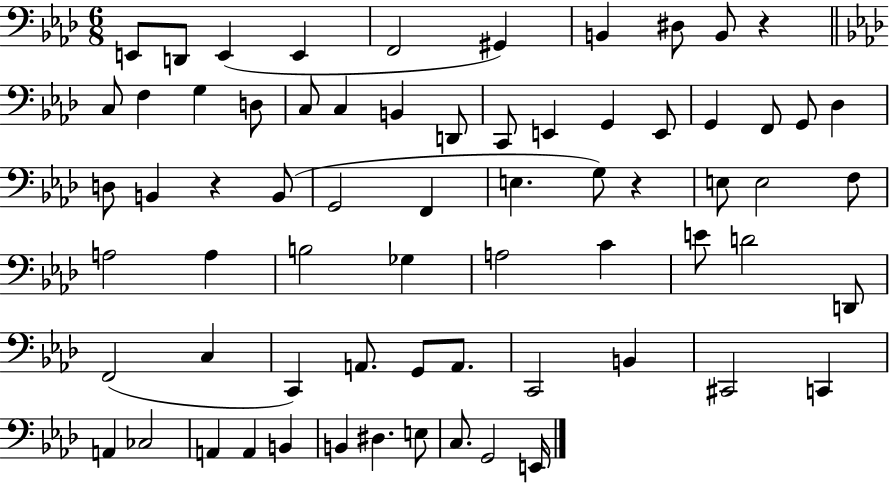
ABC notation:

X:1
T:
M:6/8
L:1/8
K:Ab clef=bass
=E,, =D,, (=E,,2 =E,,2 | F,,4 ^G,,2) | =B,,2 ^D, =B,, z2 ||
K:Fm clef=bass
C, F,2 G,2 =D, | C, C,2 =B,,2 =D,, | C,, =E,,2 G,,2 =E,, | G,,2 F,, G,, D,2 |
=D, =B,,2 z2 (=B,, | G,,4 F,,2 | =E,3 G,) z2 | =E, =E,4 F, |
=A,4 =A,2 | =B,4 _G,2 | =A,4 C2 | =E =D4 =D,, |
(F,,4 C,2 | C,,2) =A,,3/2 G,, =A,,3/2 | C,,4 =B,,2 | ^C,,4 =C,,2 |
=A,,2 _C,4 | =A,,2 =A,,2 =B,,2 | =B,,2 ^D,3 =E, | C,3/2 G,,4 =E,,/2 |]